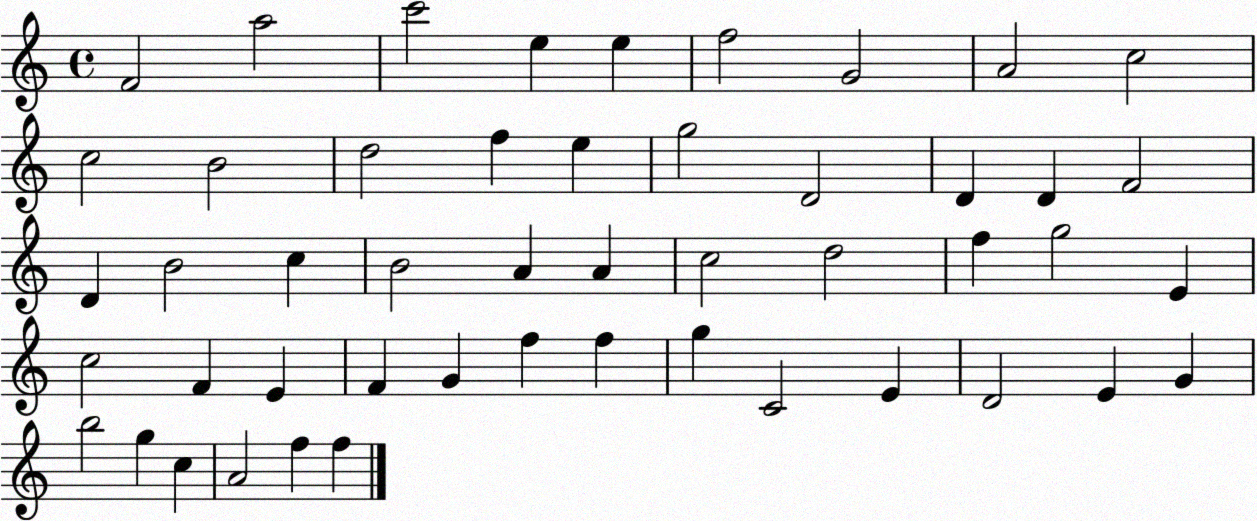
X:1
T:
M:C
L:1/8
K:C
F4 a4 | c'4 e2 e2 | f4 G4 | A4 c4 |
c4 B4 | d4 f2 e2 | g4 D4 | D2 D2 F4 |
D2 B4 c2 | B4 A2 A2 | c4 d4 | f2 g4 E2 |
c4 F2 E2 | F2 G2 f2 f2 | g2 C4 E2 | D4 E2 G2 |
b4 g2 c2 | A4 f2 f2 |]